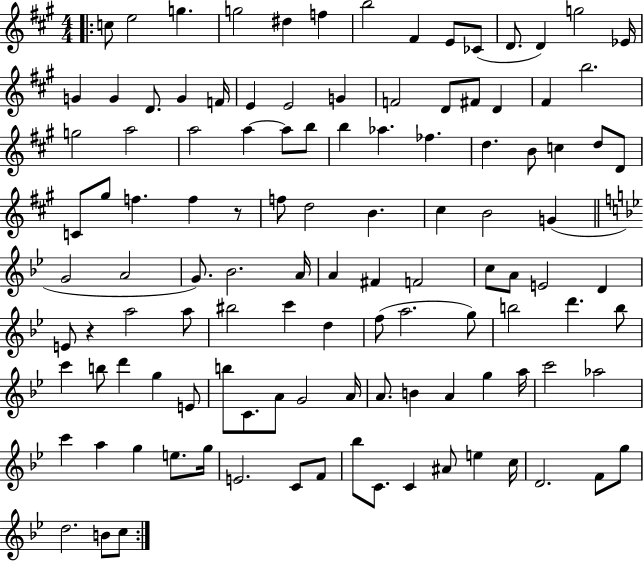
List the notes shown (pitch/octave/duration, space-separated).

C5/e E5/h G5/q. G5/h D#5/q F5/q B5/h F#4/q E4/e Cb4/e D4/e. D4/q G5/h Eb4/s G4/q G4/q D4/e. G4/q F4/s E4/q E4/h G4/q F4/h D4/e F#4/e D4/q F#4/q B5/h. G5/h A5/h A5/h A5/q A5/e B5/e B5/q Ab5/q. Fb5/q. D5/q. B4/e C5/q D5/e D4/e C4/e G#5/e F5/q. F5/q R/e F5/e D5/h B4/q. C#5/q B4/h G4/q G4/h A4/h G4/e. Bb4/h. A4/s A4/q F#4/q F4/h C5/e A4/e E4/h D4/q E4/e R/q A5/h A5/e B#5/h C6/q D5/q F5/e A5/h. G5/e B5/h D6/q. B5/e C6/q B5/e D6/q G5/q E4/e B5/e C4/e. A4/e G4/h A4/s A4/e. B4/q A4/q G5/q A5/s C6/h Ab5/h C6/q A5/q G5/q E5/e. G5/s E4/h. C4/e F4/e Bb5/e C4/e. C4/q A#4/e E5/q C5/s D4/h. F4/e G5/e D5/h. B4/e C5/e